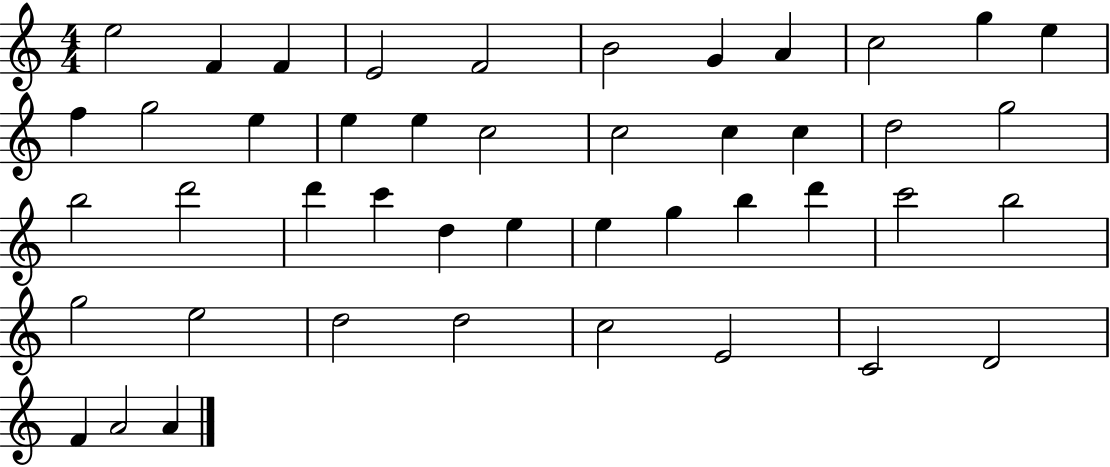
{
  \clef treble
  \numericTimeSignature
  \time 4/4
  \key c \major
  e''2 f'4 f'4 | e'2 f'2 | b'2 g'4 a'4 | c''2 g''4 e''4 | \break f''4 g''2 e''4 | e''4 e''4 c''2 | c''2 c''4 c''4 | d''2 g''2 | \break b''2 d'''2 | d'''4 c'''4 d''4 e''4 | e''4 g''4 b''4 d'''4 | c'''2 b''2 | \break g''2 e''2 | d''2 d''2 | c''2 e'2 | c'2 d'2 | \break f'4 a'2 a'4 | \bar "|."
}